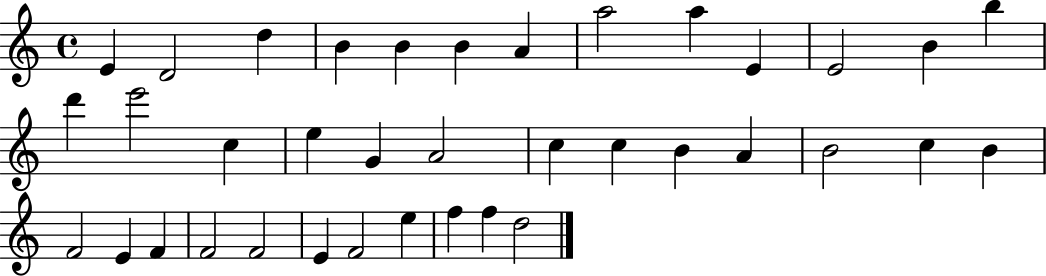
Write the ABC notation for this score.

X:1
T:
M:C
L:1/8
K:C
E2 D4 d2 | B2 B2 B2 A2 | a4 a2 E2 | E4 B2 b2 |
d'2 e'4 c2 | e2 G2 A4 | c2 c2 B2 A2 | B4 c2 B2 |
F4 E2 F2 | F4 F4 | E2 F4 e2 | f2 f2 d4 |]